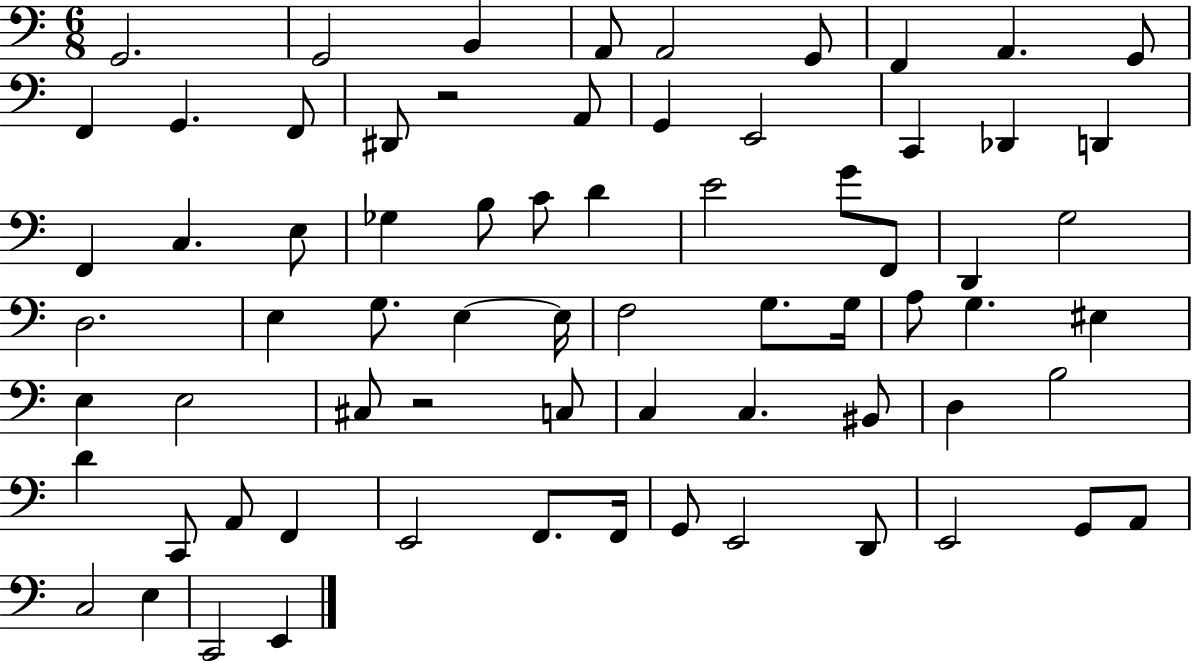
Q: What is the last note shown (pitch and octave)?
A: E2